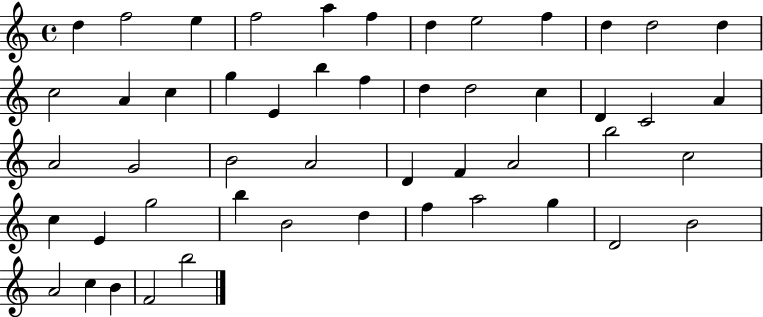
X:1
T:
M:C
L:1/8
K:C
d2 f4 e2 | f4 a2 f2 | d2 e4 f2 | d2 d4 d2 |
c4 A2 c2 | g2 E2 b2 f2 | d2 d4 c2 | D2 C4 A2 |
A4 G4 | B4 A4 | D2 F2 A4 | b4 c4 |
c2 E2 g4 | b2 B4 d2 | f2 a4 g2 | D4 B4 |
A4 c2 B2 | F4 b4 |]